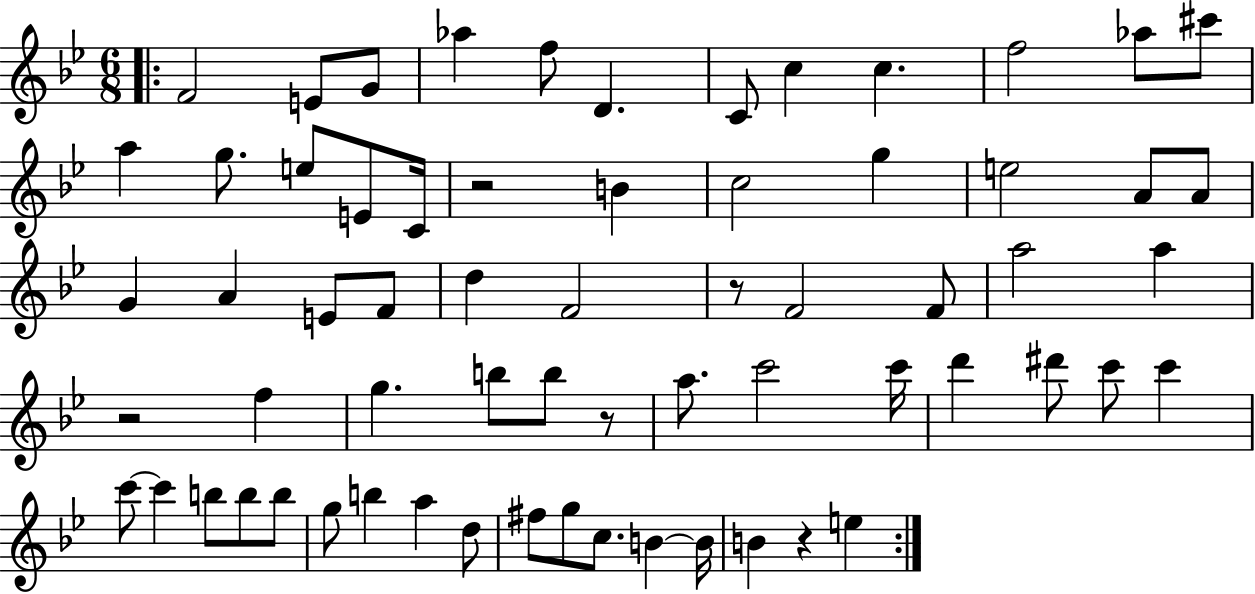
X:1
T:
M:6/8
L:1/8
K:Bb
|: F4 =E G | _a2 f D3 | C c2 c3 | f4 _a ^c' |
a2 g3/2 =e =E C/2 | z4 =B2 | c4 g2 | =e4 A A |
G2 A2 =E F | d2 F4 | z F4 F | a4 a2 |
z4 f2 | g3 =b =b z | a3/2 c'4 c'/2 | d'2 ^d' c' c'2 |
c'- c'2 =b =b =b | g =b2 a2 d | ^f g c3/2 =B2- =B/2 | =B2 z2 =e2 :|